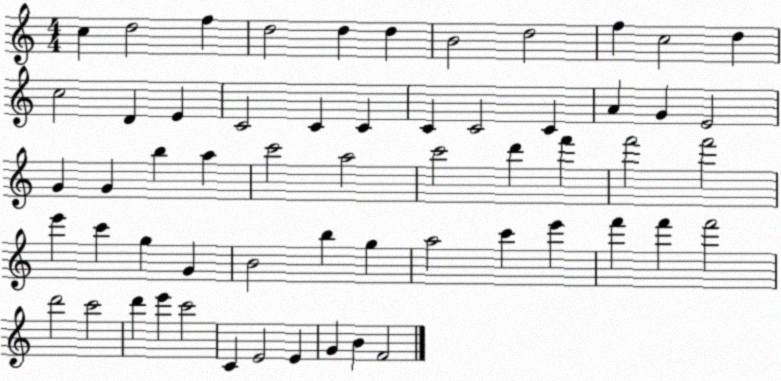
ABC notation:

X:1
T:
M:4/4
L:1/8
K:C
c2 d4 f2 | d4 d2 d2 | B4 d4 | f2 c4 d2 |
c4 D2 E2 | C4 C2 C2 | C2 C4 C2 | A2 G2 E4 |
G2 G2 b2 a2 | c'4 a4 | c'4 d'2 f'2 | f'4 f'4 |
e'2 c'2 g2 G2 | B4 b2 g2 | a4 c'2 e'2 | f'2 f'2 f'4 |
d'4 c'4 | d'2 e'2 c'4 | C2 E4 E2 | G2 B2 F4 |]